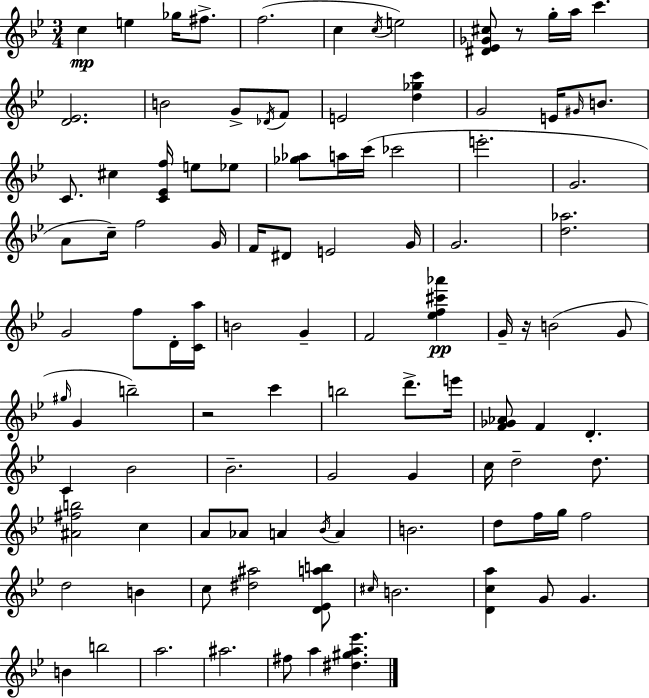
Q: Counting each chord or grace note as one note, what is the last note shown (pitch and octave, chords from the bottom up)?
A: [D#5,G#5,A5,Eb6]